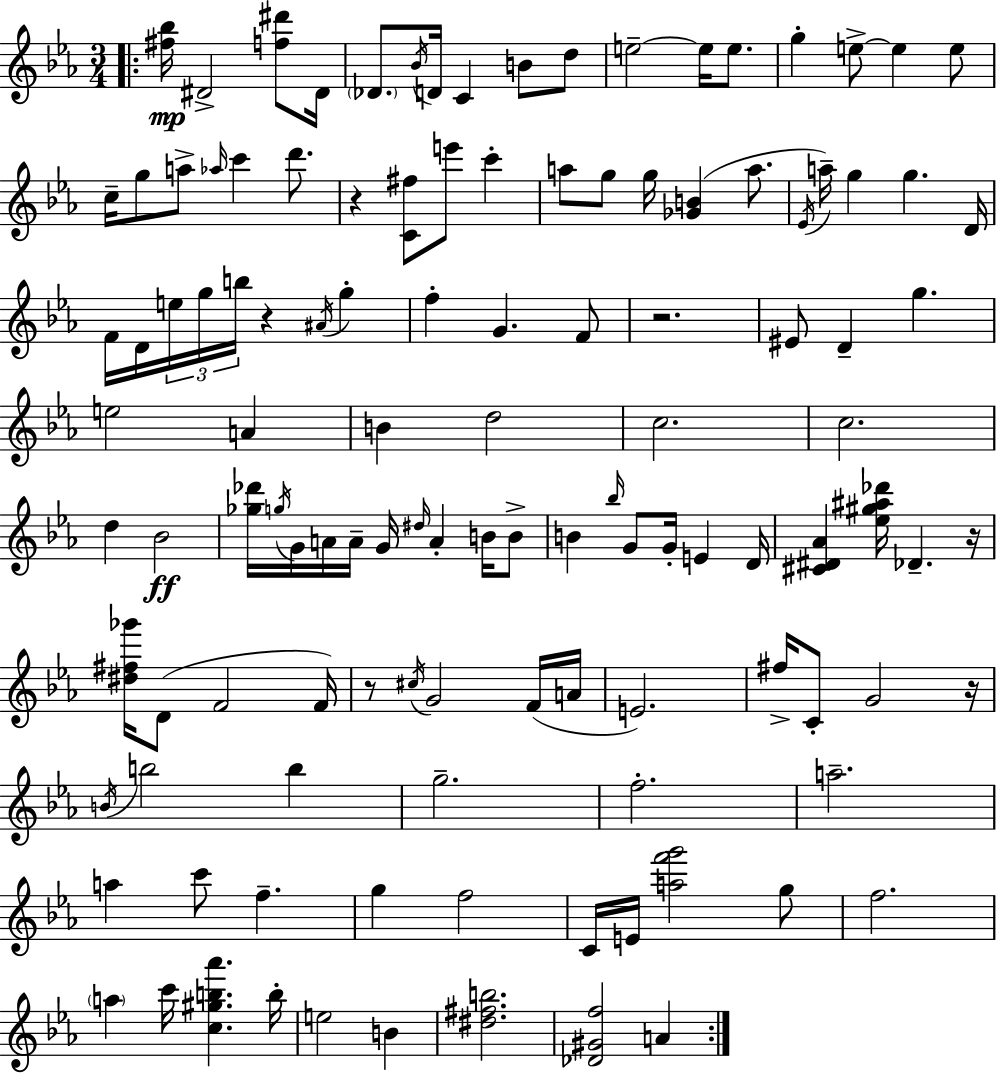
{
  \clef treble
  \numericTimeSignature
  \time 3/4
  \key c \minor
  \repeat volta 2 { \bar ".|:" <fis'' bes''>16\mp dis'2-> <f'' dis'''>8 dis'16 | \parenthesize des'8. \acciaccatura { bes'16 } d'16 c'4 b'8 d''8 | e''2--~ e''16 e''8. | g''4-. e''8->~ e''4 e''8 | \break c''16-- g''8 a''8-> \grace { aes''16 } c'''4 d'''8. | r4 <c' fis''>8 e'''8 c'''4-. | a''8 g''8 g''16 <ges' b'>4( a''8. | \acciaccatura { ees'16 }) a''16-- g''4 g''4. d'16 | \break f'16 d'16 \tuplet 3/2 { e''16 g''16 b''16 } r4 \acciaccatura { ais'16 } g''4-. | f''4-. g'4. f'8 | r2. | eis'8 d'4-- g''4. | \break e''2 a'4 | b'4 d''2 | c''2. | c''2. | \break d''4 bes'2\ff | <ges'' des'''>16 \acciaccatura { g''16 } g'16 a'16 a'16-- g'16 \grace { dis''16 } a'4-. b'16 b'8-> | b'4 \grace { bes''16 } g'8 g'16-. e'4 d'16 | <cis' dis' aes'>4 <ees'' gis'' ais'' des'''>16 des'4.-- r16 | \break <dis'' fis'' ges'''>16 d'8( f'2 f'16) | r8 \acciaccatura { cis''16 } g'2 f'16( a'16 | e'2.) | fis''16-> c'8-. g'2 r16 | \break \acciaccatura { b'16 } b''2 b''4 | g''2.-- | f''2.-. | a''2.-- | \break a''4 c'''8 f''4.-- | g''4 f''2 | c'16 e'16 <a'' f''' g'''>2 g''8 | f''2. | \break \parenthesize a''4 c'''16 <c'' gis'' b'' aes'''>4. b''16-. | e''2 b'4 | <dis'' fis'' b''>2. | <des' gis' f''>2 a'4 | \break }
}